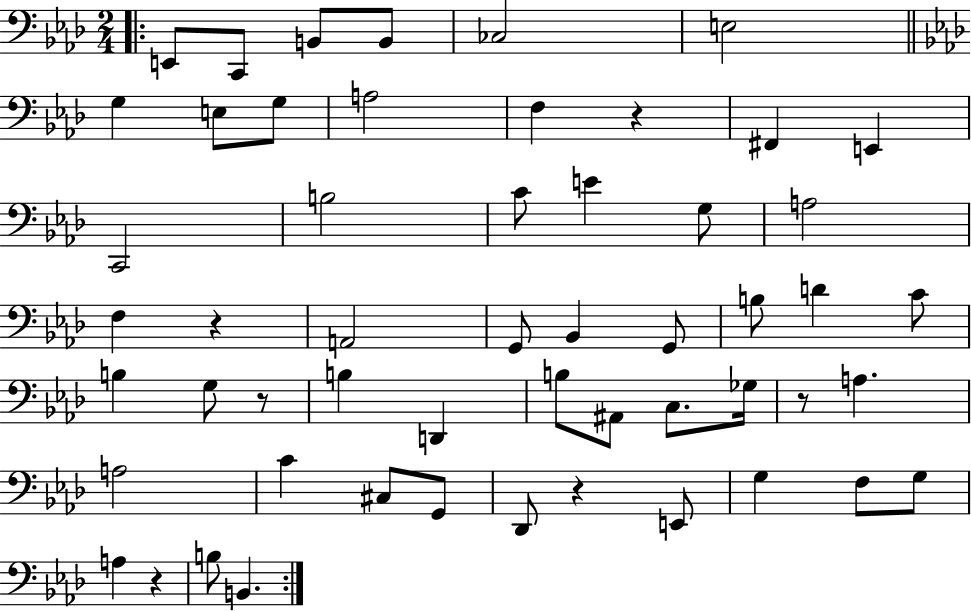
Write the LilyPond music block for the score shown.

{
  \clef bass
  \numericTimeSignature
  \time 2/4
  \key aes \major
  \repeat volta 2 { \bar ".|:" e,8 c,8 b,8 b,8 | ces2 | e2 | \bar "||" \break \key aes \major g4 e8 g8 | a2 | f4 r4 | fis,4 e,4 | \break c,2 | b2 | c'8 e'4 g8 | a2 | \break f4 r4 | a,2 | g,8 bes,4 g,8 | b8 d'4 c'8 | \break b4 g8 r8 | b4 d,4 | b8 ais,8 c8. ges16 | r8 a4. | \break a2 | c'4 cis8 g,8 | des,8 r4 e,8 | g4 f8 g8 | \break a4 r4 | b8 b,4. | }
}